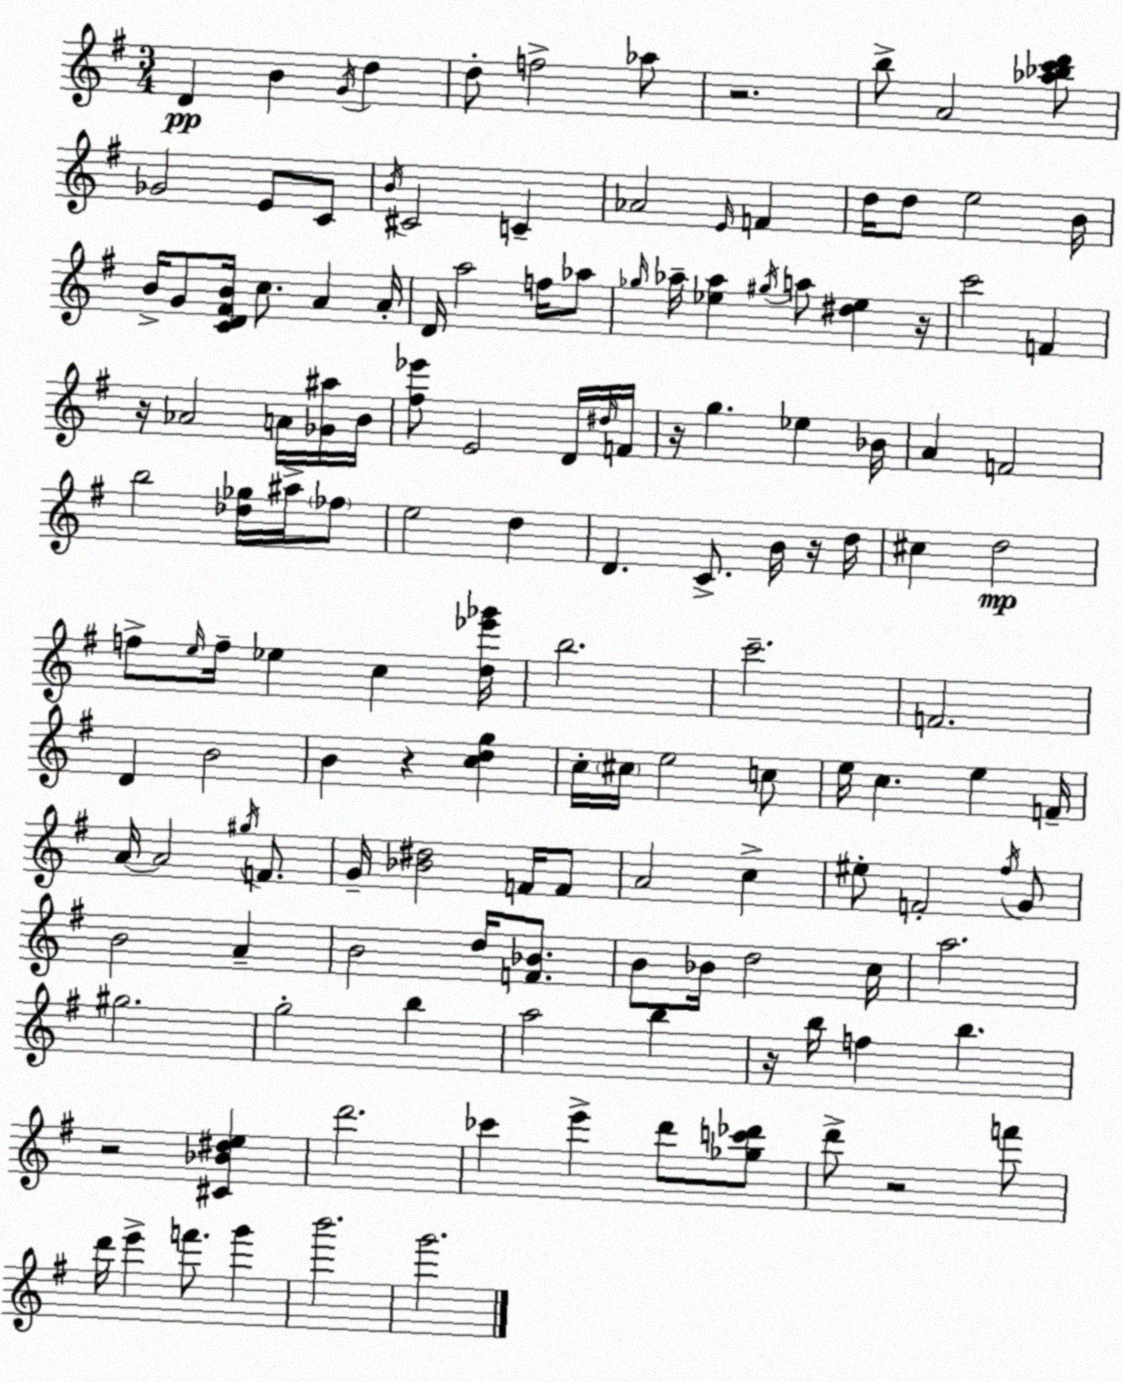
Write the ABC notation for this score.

X:1
T:
M:3/4
L:1/8
K:Em
!pp!D2 B2 {/G/2} d2 | .d !accent!=f4 _a | z6 | !accent!b A4 [_a_bc'd'] |
_G4 E C | {/B/2} ^C4 !tenuto!=C2 | _A4 {E/2} =F2 | d/2 d e4 B/2 |
!accent!B/2 G [CDFB]/2 c3/2 A2 .A/2 | D/2 a4 =f/2 _a | {_g/2} !tenuto!_a/2 [_e_a]2 {/^g/2} =a [^d_e]2 z/2 | c'4 =F2 |
z/2 _A4 =A/2 [_G^a]/2 B/2 | [f_e'] =E4 D/2 {^d/2} =F/2 | z/2 g3 _e2 _B/2 | A2 =F4 |
b4 [_d_g]/2 !accent!^a/2 _f | e4 d2 | D3 !accent!C3/2 B/2 z/2 d/2 | ^c2 !mp!d4 |
!accent!=f {e/2} !tenuto!=f/2 _e2 c2 [d_e'_g']/2 | b6 | !tenuto!c'6 | =F6 |
D2 B4 | B2 z2 [cdg]2 | .c/2 ^c/2 e4 =c | e/2 c3 e2 !tenuto!=F/2 |
A/2- A4 {/^g/2} =F3/2 | !tenuto!G/2 [_B^d]4 =F/2 =F | A4 !accent!c2 | .^e .=F4 {/^f/2} G |
B4 !tenuto!A2 | B4 d/2 [=F_B]3/2 | B _B/2 d4 c/2 | a6 |
^g6 | .g4 b2 | a4 b2 | z/2 b/2 =f2 b3 |
z4 [^C_B^de]2 | d'6 | _c'2 !accent!e'2 d' [_g=c'_d'] | !accent!d' z4 =f' |
d'/2 !accent!e'2 =f'3/2 g'2 | b'6 | g'6 |]